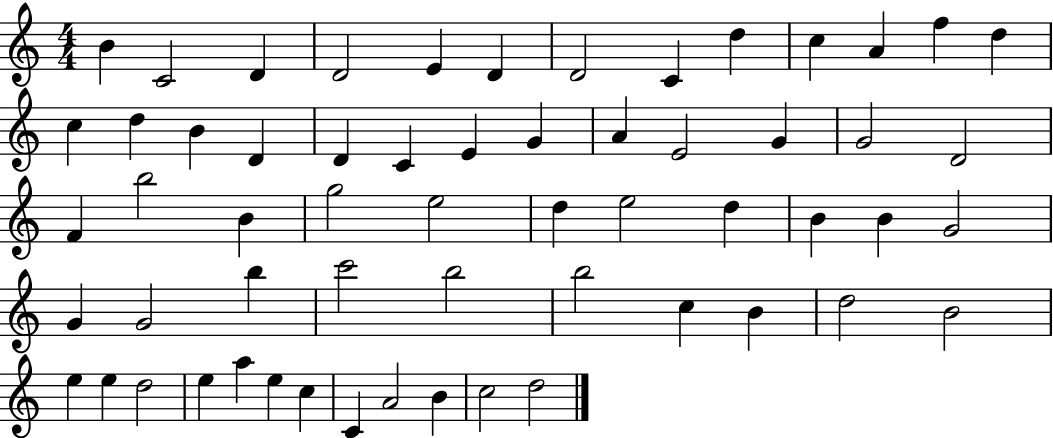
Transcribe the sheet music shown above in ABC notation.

X:1
T:
M:4/4
L:1/8
K:C
B2 C4 D2 | D4 E2 D2 | D4 C2 d2 | c2 A2 f2 d2 |
c2 d2 B2 D2 | D2 C2 E2 G2 | A2 E4 G2 | G4 D4 |
F2 b4 B2 | g4 e4 | d2 e4 d2 | B2 B2 G4 |
G2 G4 b2 | c'4 b4 | b4 c2 B2 | d4 B4 |
e2 e2 d4 | e2 a2 e2 c2 | C2 A4 B2 | c4 d4 |]